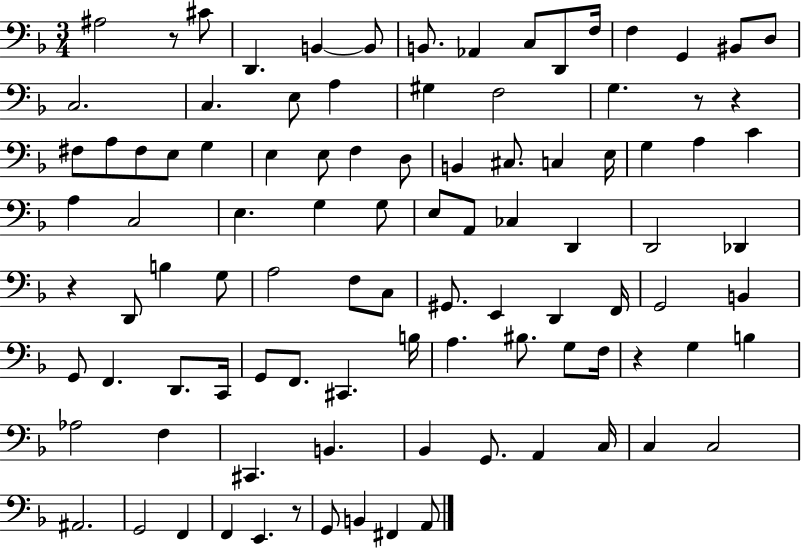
{
  \clef bass
  \numericTimeSignature
  \time 3/4
  \key f \major
  ais2 r8 cis'8 | d,4. b,4~ b,8 | b,8. aes,4 c8 d,8 f16 | f4 g,4 bis,8 d8 | \break c2. | c4. e8 a4 | gis4 f2 | g4. r8 r4 | \break fis8 a8 fis8 e8 g4 | e4 e8 f4 d8 | b,4 cis8. c4 e16 | g4 a4 c'4 | \break a4 c2 | e4. g4 g8 | e8 a,8 ces4 d,4 | d,2 des,4 | \break r4 d,8 b4 g8 | a2 f8 c8 | gis,8. e,4 d,4 f,16 | g,2 b,4 | \break g,8 f,4. d,8. c,16 | g,8 f,8. cis,4. b16 | a4. bis8. g8 f16 | r4 g4 b4 | \break aes2 f4 | cis,4. b,4. | bes,4 g,8. a,4 c16 | c4 c2 | \break ais,2. | g,2 f,4 | f,4 e,4. r8 | g,8 b,4 fis,4 a,8 | \break \bar "|."
}